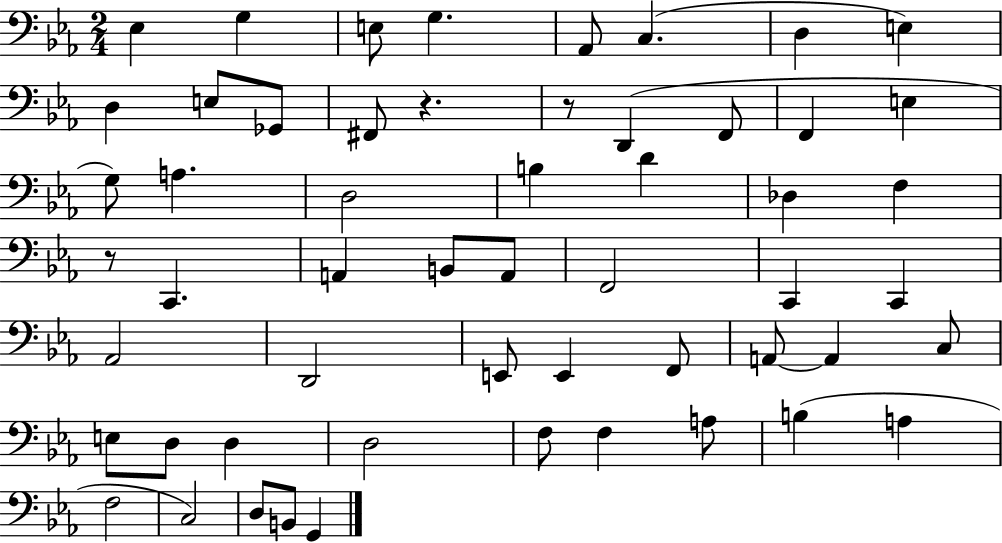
{
  \clef bass
  \numericTimeSignature
  \time 2/4
  \key ees \major
  ees4 g4 | e8 g4. | aes,8 c4.( | d4 e4) | \break d4 e8 ges,8 | fis,8 r4. | r8 d,4( f,8 | f,4 e4 | \break g8) a4. | d2 | b4 d'4 | des4 f4 | \break r8 c,4. | a,4 b,8 a,8 | f,2 | c,4 c,4 | \break aes,2 | d,2 | e,8 e,4 f,8 | a,8~ a,4 c8 | \break e8 d8 d4 | d2 | f8 f4 a8 | b4( a4 | \break f2 | c2) | d8 b,8 g,4 | \bar "|."
}